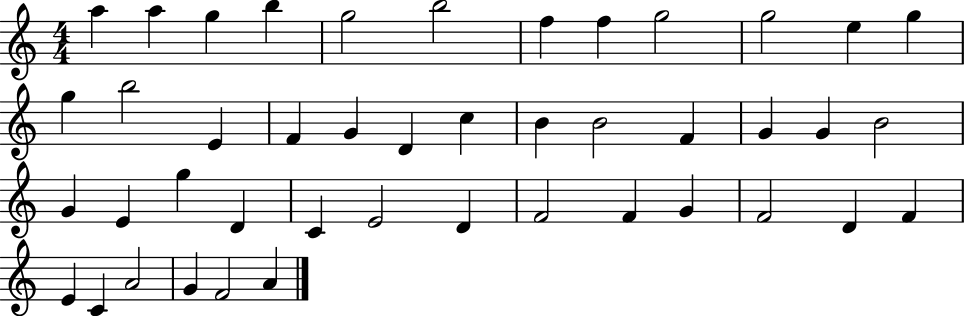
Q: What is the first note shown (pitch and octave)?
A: A5